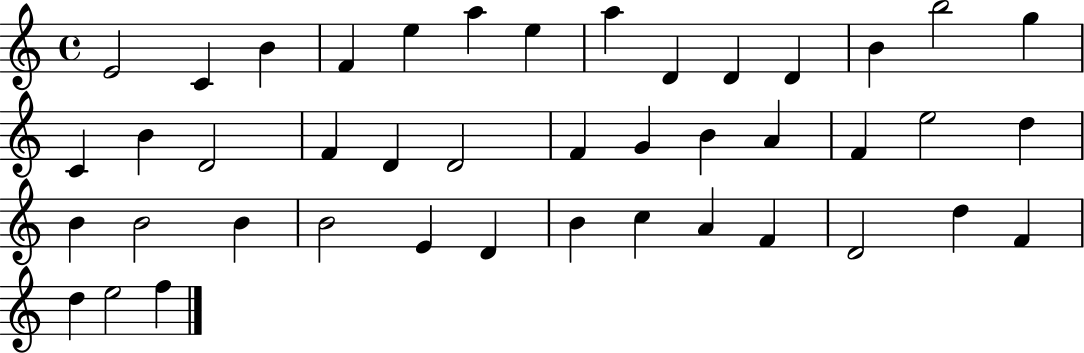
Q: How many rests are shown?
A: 0